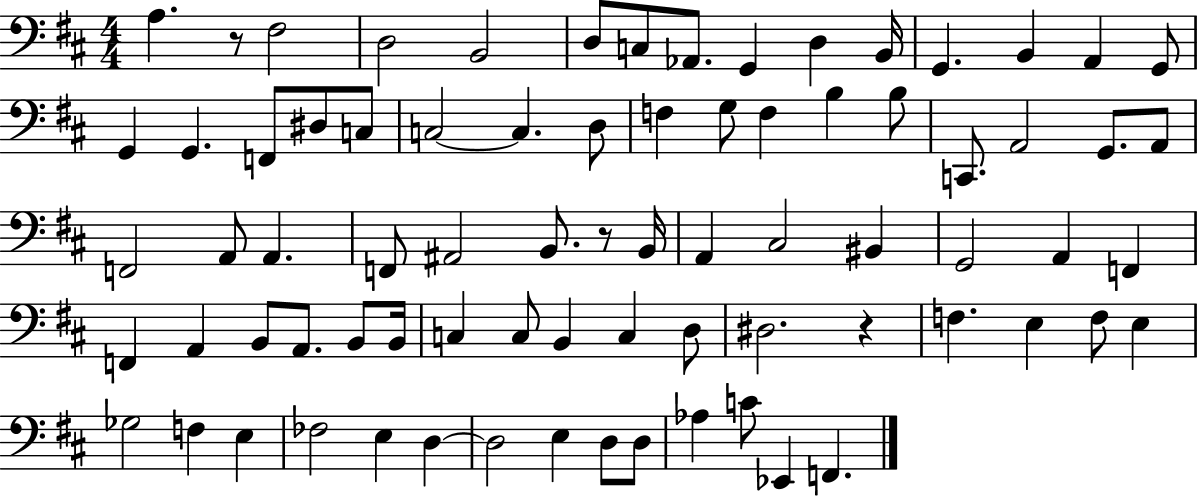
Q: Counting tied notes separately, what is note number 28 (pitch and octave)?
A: C2